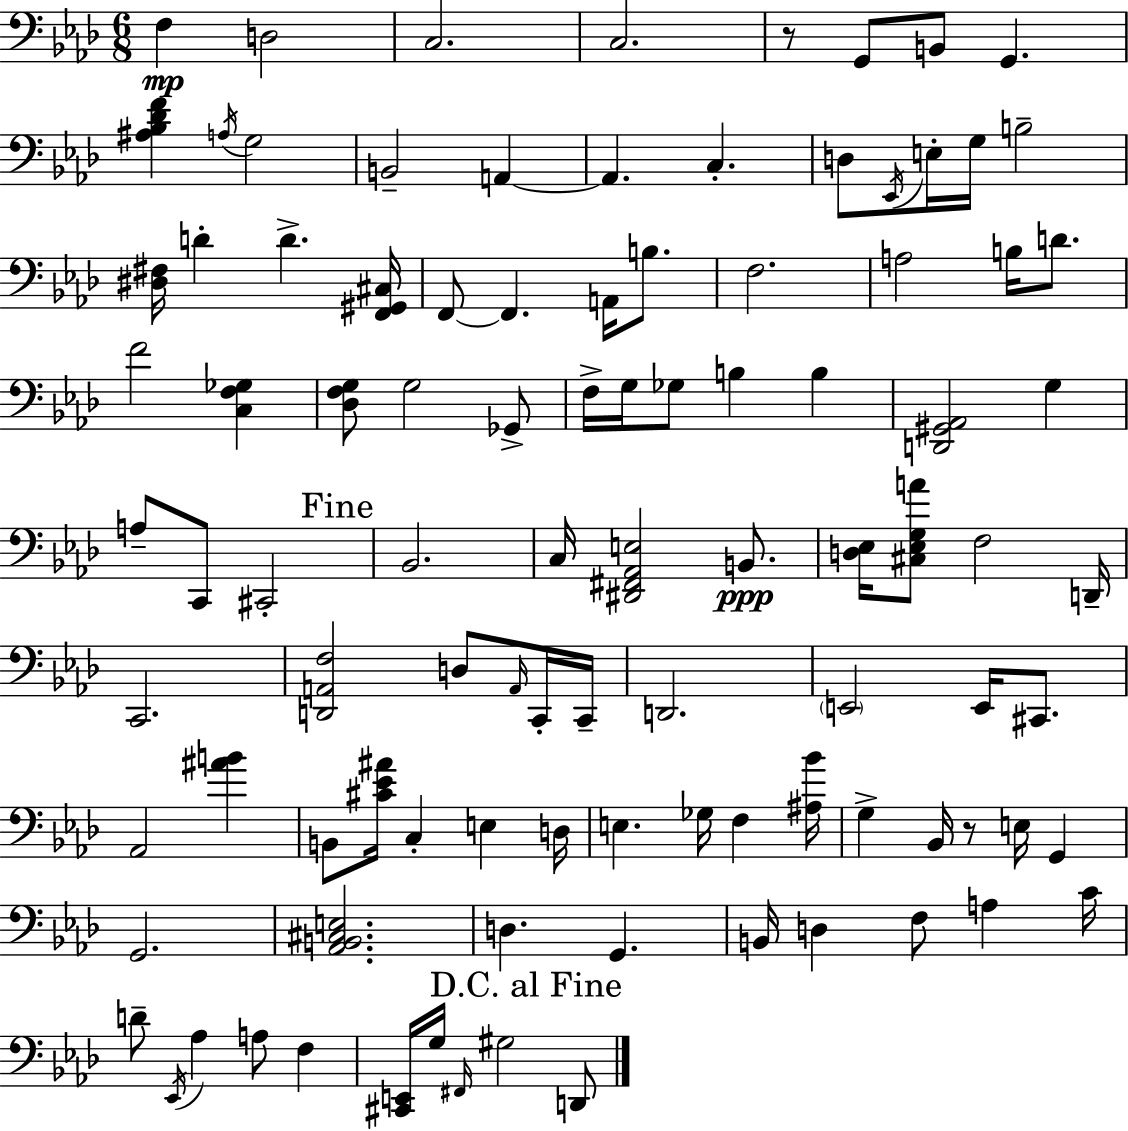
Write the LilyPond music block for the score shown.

{
  \clef bass
  \numericTimeSignature
  \time 6/8
  \key aes \major
  f4\mp d2 | c2. | c2. | r8 g,8 b,8 g,4. | \break <ais bes des' f'>4 \acciaccatura { a16 } g2 | b,2-- a,4~ | a,4. c4.-. | d8 \acciaccatura { ees,16 } e16-. g16 b2-- | \break <dis fis>16 d'4-. d'4.-> <f, gis, cis>16 | f,8~ f,4. a,16 b8. | f2. | a2 b16 d'8. | \break f'2 <c f ges>4 | <des f g>8 g2 ges,8-> | f16-> g16 ges8 b4 b4 | <d, gis, aes,>2 g4 | \break a8-- c,8 cis,2-. | \once \override Score.RehearsalMark.break-visibility = #begin-of-line-invisible \once \override Score.RehearsalMark.self-alignment-X = #RIGHT \mark "Fine" bes,2. | c16 <dis, fis, aes, e>2 b,8.\ppp | <d ees>16 <cis ees g a'>8 f2 d,16-- | \break c,2. | <d, a, f>2 d8 \grace { a,16 } c,16-. c,16-- | d,2. | \parenthesize e,2 e,16 cis,8. | \break aes,2 <ais' b'>4 | b,8 <cis' ees' ais'>16 c4-. e4 d16 | e4. ges16 f4 <ais bes'>16 | g4-> bes,16 r8 e16 g,4 | \break g,2. | <aes, b, cis e>2. | d4. g,4. | b,16 d4 f8 a4 c'16 | \break d'8-- \acciaccatura { ees,16 } aes4 a8 f4 | <cis, e,>16 g16 \grace { fis,16 } gis2 d,8 | \once \override Score.RehearsalMark.break-visibility = #begin-of-line-invisible \once \override Score.RehearsalMark.self-alignment-X = #RIGHT \mark "D.C. al Fine" \bar "|."
}